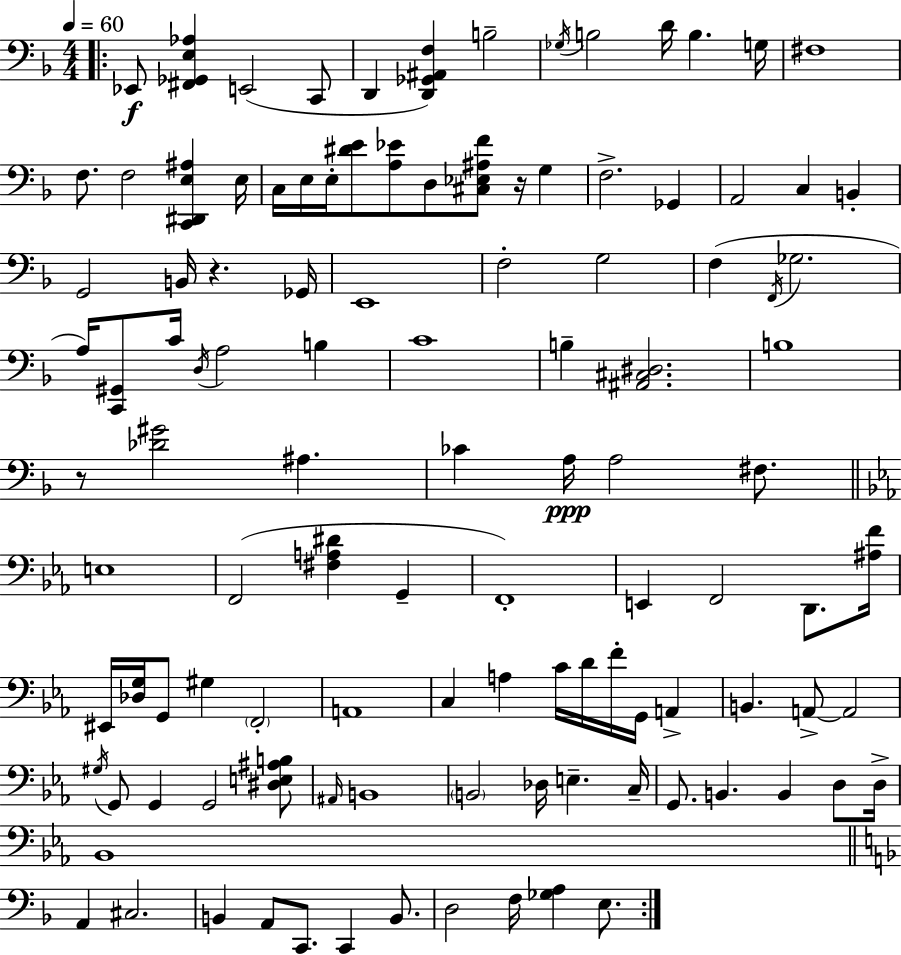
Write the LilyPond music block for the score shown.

{
  \clef bass
  \numericTimeSignature
  \time 4/4
  \key f \major
  \tempo 4 = 60
  \repeat volta 2 { \bar ".|:" ees,8\f <fis, ges, e aes>4 e,2( c,8 | d,4 <d, ges, ais, f>4) b2-- | \acciaccatura { ges16 } b2 d'16 b4. g16 | fis1 | \break f8. f2 <c, dis, e ais>4 e16 | c16 e16 e16-. <dis' e'>8 <a ees'>8 d8 <cis ees ais f'>8 r16 g4 | f2.-> ges,4 | a,2 c4 b,4-. | \break g,2 b,16 r4. ges,16 | e,1 | f2-. g2 | f4( \acciaccatura { f,16 } ges2. | \break a16) <c, gis,>8 c'16 \acciaccatura { d16 } a2 b4 | c'1 | b4-- <ais, cis dis>2. | b1 | \break r8 <des' gis'>2 ais4. | ces'4 a16\ppp a2 fis8. | \bar "||" \break \key c \minor e1 | f,2( <fis a dis'>4 g,4-- | f,1-.) | e,4 f,2 d,8. <ais f'>16 | \break eis,16 <des g>16 g,8 gis4 \parenthesize f,2-. | a,1 | c4 a4 c'16 d'16 f'16-. g,16 a,4-> | b,4. a,8->~ a,2 | \break \acciaccatura { gis16 } g,8 g,4 g,2 <dis e ais b>8 | \grace { ais,16 } b,1 | \parenthesize b,2 des16 e4.-- c16-- | g,8. b,4. b,4 d8 d16-> | \break bes,1 | \bar "||" \break \key d \minor a,4 cis2. | b,4 a,8 c,8. c,4 b,8. | d2 f16 <ges a>4 e8. | }
}